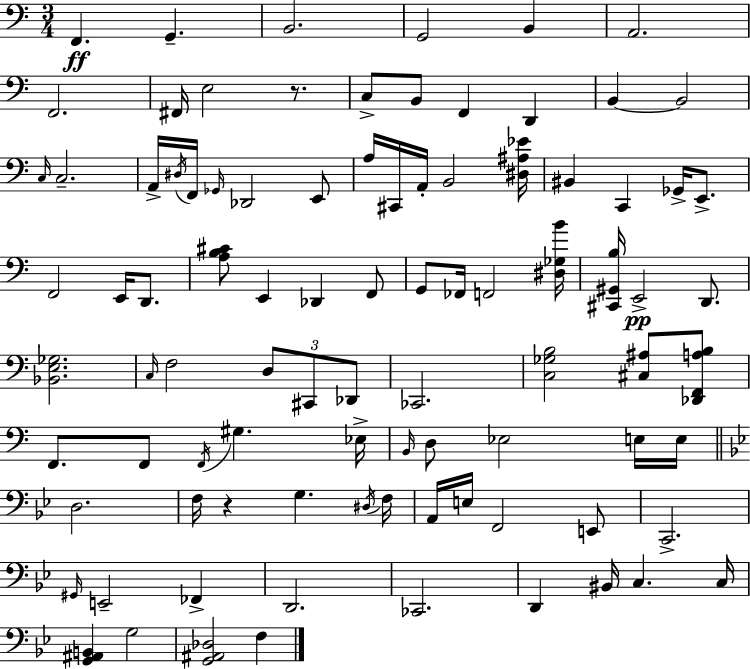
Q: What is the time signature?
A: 3/4